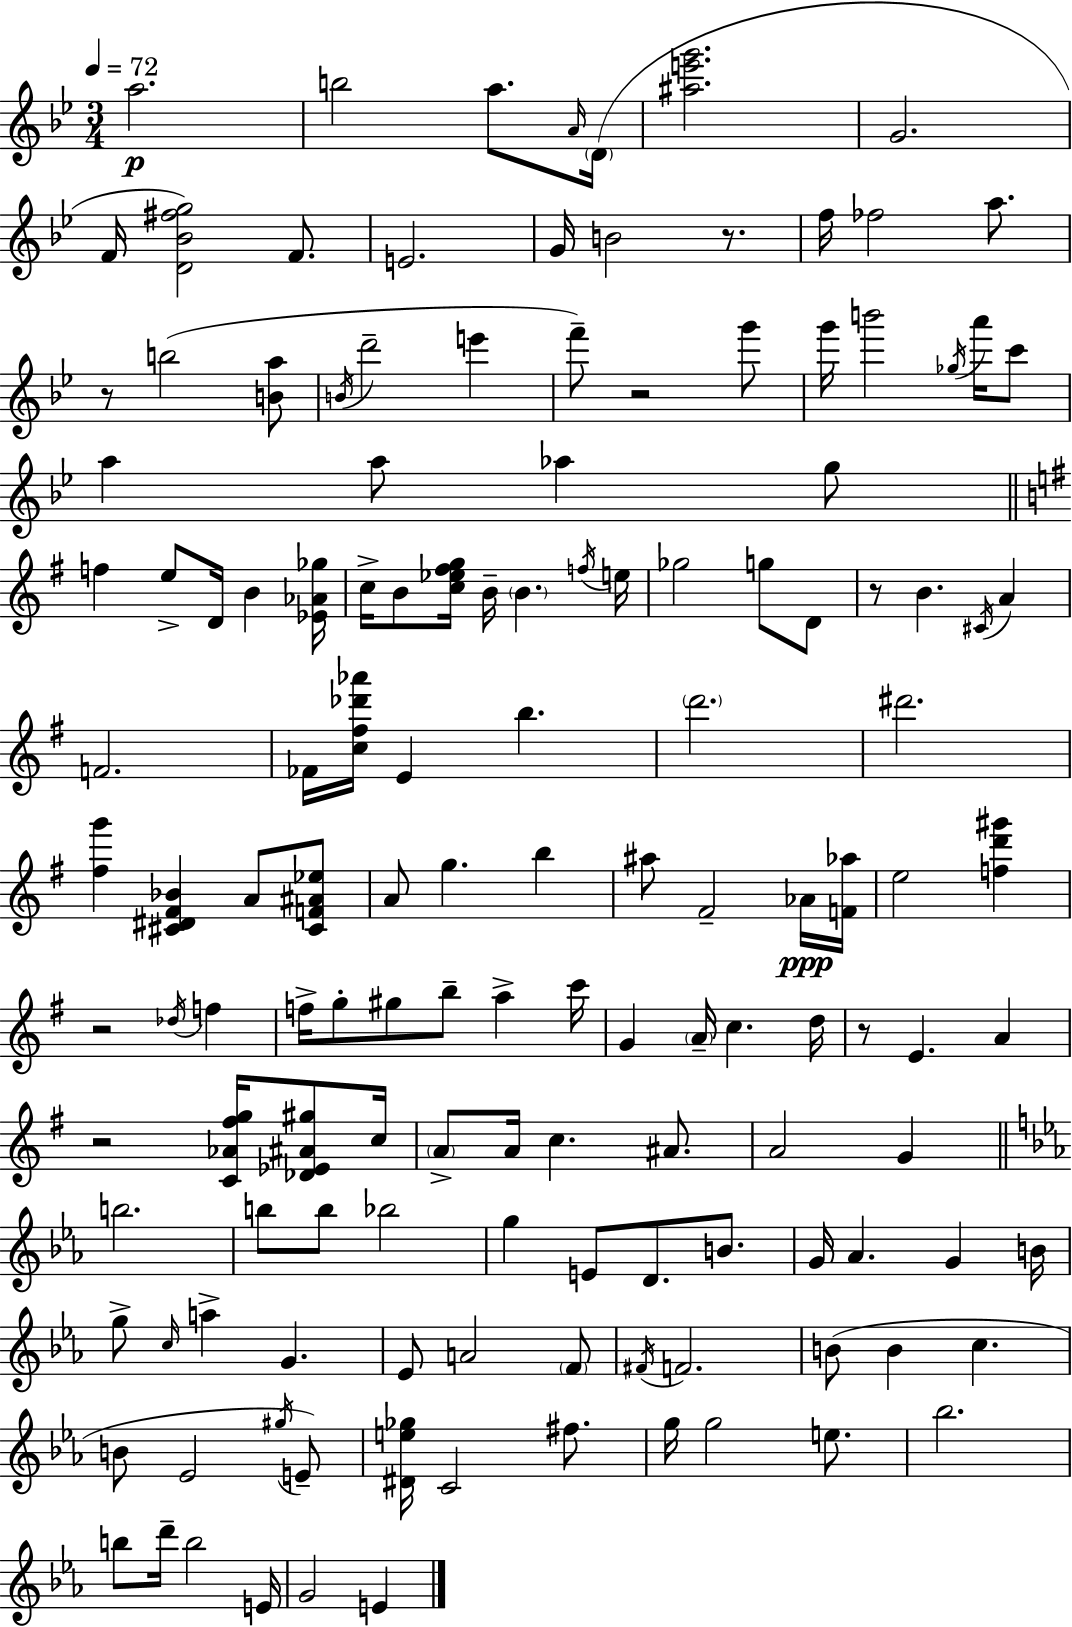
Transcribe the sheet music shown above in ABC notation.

X:1
T:
M:3/4
L:1/8
Q:1/4=72
K:Bb
!p!a6 | =b4 a3/2 {A/2} (D/2 | [^a=e'g']6 | G6 |
F/2 [DB^fg]4) =F3/2 | =E6 | G/2 =B4 z3/2 | f/2 _f4 a3/2 |
z (=b4 [=Ba] | {/=B/2} !tenuto!d'4 =e'2 | !tenuto!f') z4 g' | g'/2 =b'4 {/_g/2} a'/2 c' |
a2 a _a2 g ||
K:G
=f2 !accent!e D/2 B2 [_E_A_g]/2 | !accent!c/2 B [c_efg]/2 !tenuto!B/2 B3 {/=f/2} =e/2 | _g4 =g D | z B3 {/^C/2} A2 |
=F6 | _F/2 [c^f_d'_a']/2 E2 b3 | d'6 | ^d'6 |
[fg']2 [^C^DF_B]2 A [^C=F^A_e] | A g3 b2 | ^a !tenuto!F4 !ppp!_A/2 [=F_a]/2 | e4 [=fd'^g']2 |
z4 {/_d/2} =f2 | !accent!=f/2 .g ^g !tenuto!b !accent!a2 c'/2 | G2 !tenuto!A/2 c3 d/2 | z E3 A2 |
z4 [C_Afg]/2 [_D_E^A^g] c/2 | !accent!A A/2 c3 ^A3/2 | A4 G2 ||
K:Cm
=b6 | =b =b _b4 | g2 =E D3/2 =B3/2 | G/2 A3 G2 =B/2 |
!accent!g {c/2} !accent!=a2 G3 | E =A4 F | {/^F/2} =F6 | (=B =B2 c3 |
=B E4 {/^g/2} !tenuto!=E) | [^D=e_g]/2 C4 ^f3/2 | g/2 g4 =e3/2 | b6 |
=b !tenuto!d'/2 =b4 =E/2 | G4 =E2 |]